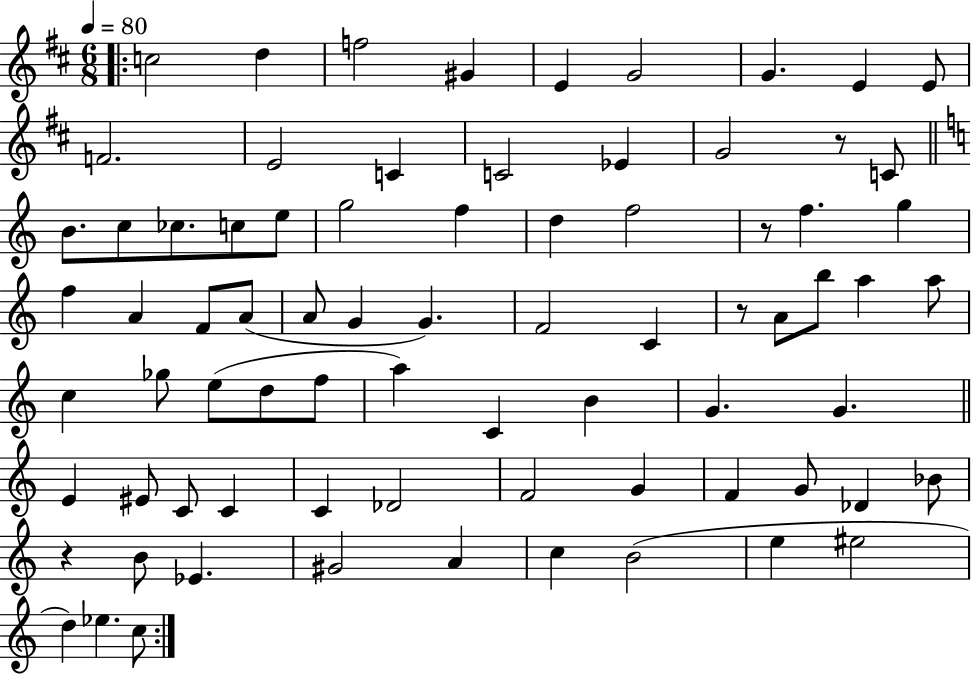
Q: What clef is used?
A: treble